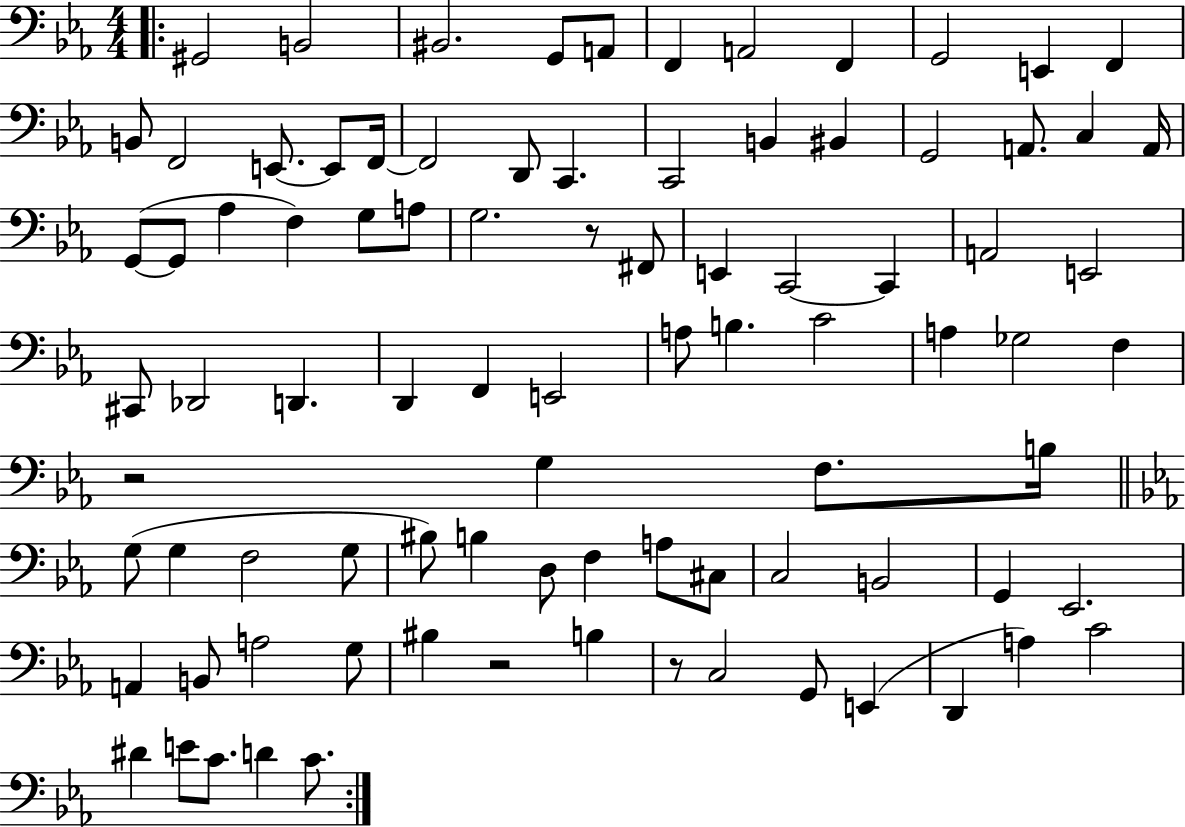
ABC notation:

X:1
T:
M:4/4
L:1/8
K:Eb clef=bass
|: ^G,,4 =B,,4 | ^B,,6 G,, =A,, | F,,2 =A,,4 F,,2 | G,,4 =E,,2 F,,2 |
=B,, F,,4 =E,,3/2- =E,, F,,/2- | F,,4 D,, C,,3 | C,,4 =B,,2 ^B,,2 | G,,4 =A,,3/2 C,2 =A,,/2 |
(G,,- G,, A,2 F,2) G, =A, | G,6 z ^F,, | =E,,2 C,,4- C,,2 | =A,,4 =E,,4 |
^C,, _D,,4 =D,,3 | D,,2 F,,2 =E,,4 | =A, =B,3 C4 | =A,2 _G,4 F,2 |
z4 G,2 F,3/2 =B,/2 ||
K:Cm clef=bass
(G, G,2 F,4 G, | ^B,) =B,2 D, F,2 =A, ^C, | C,4 =B,,4 | G,,2 E,,6 |
=A,,2 =B,, =A,4 G, | ^B,2 z4 =B,2 | z C,4 G,, (=E,,2 | D,,2 =A,2) C4 |
^D2 =E C3/2 =D2 C3/2 :|